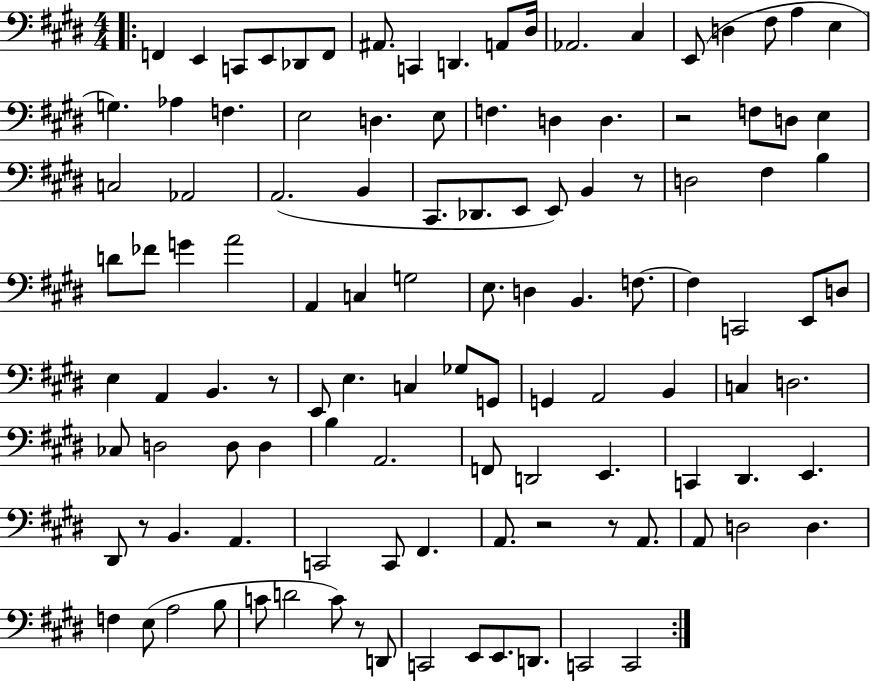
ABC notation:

X:1
T:
M:4/4
L:1/8
K:E clef=bass
|: =F,,2 E,,2 =C,, E,, _D,, =F,, | ^A,,3/2 =C,,2 =D,,3 =A,, ^D,/2 | _A,,6 C,2 | (E,, =D,2 F, A,2 E,2 |
=G,3) _A,2 =F,3 | E,4 =D,3 E, | =F,3 =D,2 =D,3 | z4 =F, =D, E,2 |
=C,4 _A,,4 | (A,,6 B,,2 | C,,3/2 _D,,3/2 E,, E,,) B,,2 z | =D,4 F,2 B,2 |
=D _F =G2 A4 | A,,2 =C,2 =G,4 | E,3/2 =D,2 B,,3 =F,3/2- | =F,2 =C,,4 E,, =D, |
E,2 A,,2 B,,3 z | E,, E,3 =C,2 _G, =G,, | =G,,2 A,,4 B,,2 | =C,2 =D,6 |
_C, =D,4 =D, =D,2 | B,2 A,,6 | =F,, =D,,4 E,,3 | =C,,2 D,,3 E,,3 |
D,, z B,,3 A,,3 | =C,,4 =C,, F,,3 | A,,3/2 z4 z A,,3/2 | A,, =D,4 =D,3 |
=F,2 (E, A,4 B, | =C =D4 =C) z =D,, | =C,,4 E,, E,,3/2 =D,,3/2 | =C,,4 =C,,4 :|